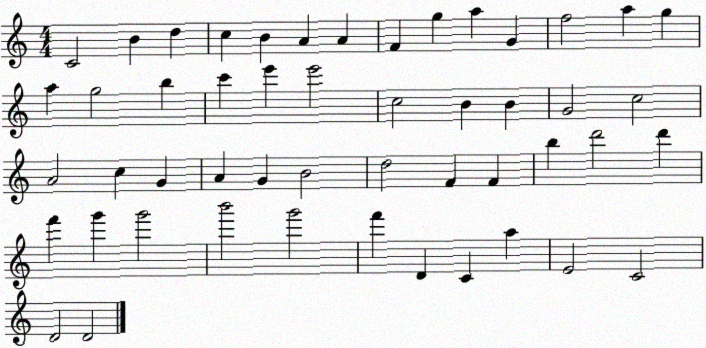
X:1
T:
M:4/4
L:1/8
K:C
C4 B2 d2 | c2 B2 A2 A2 | F2 g2 a2 G2 | f4 a2 g2 |
a2 g4 b2 | c'2 e'2 e'4 | c4 B2 B2 | G4 c4 |
A4 c2 G2 | A2 G2 B4 | d4 F2 F2 | b2 d'4 d'2 |
f'2 g'2 g'4 | b'4 g'4 | f'2 D2 C2 a2 | E4 C4 |
D4 D4 |]